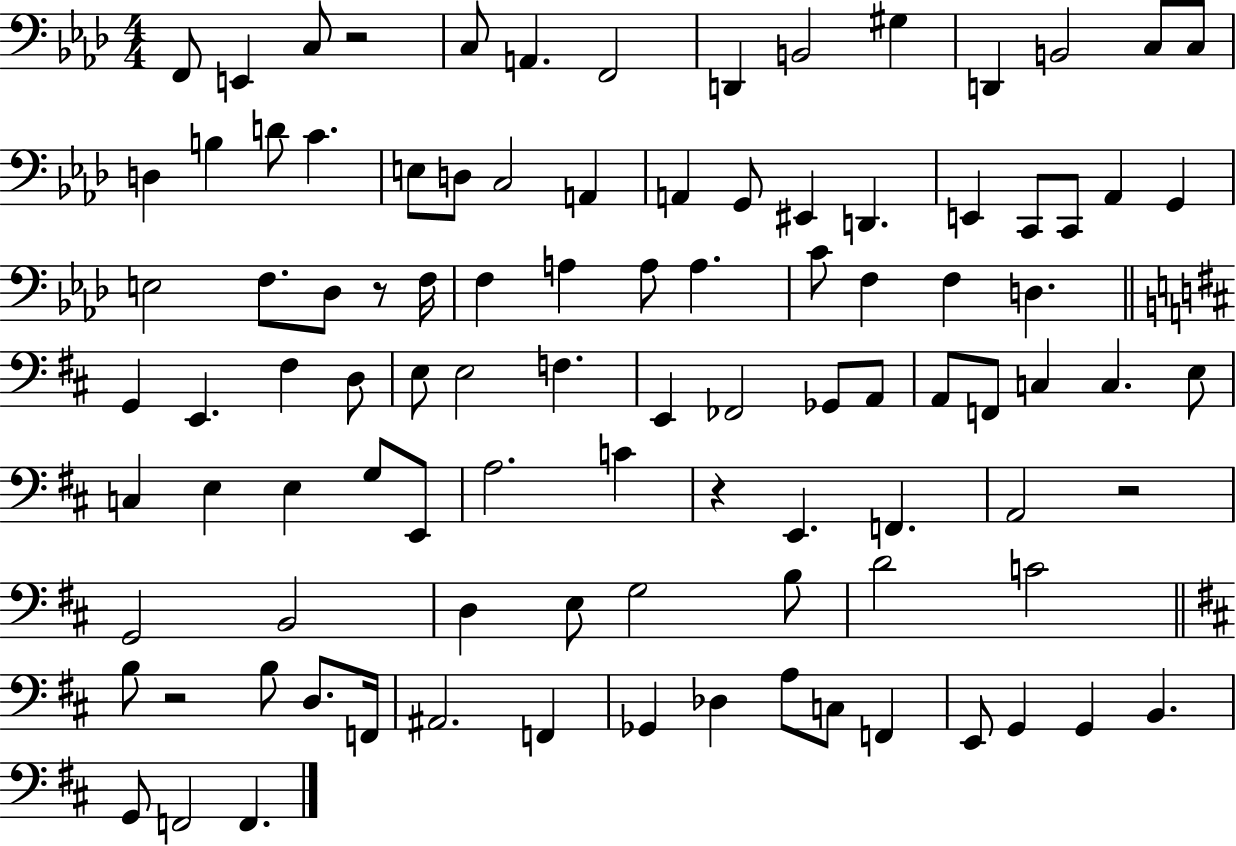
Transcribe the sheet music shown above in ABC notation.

X:1
T:
M:4/4
L:1/8
K:Ab clef=bass
F,, =E,,2 C, z4 | C, =A,,3 F,,4 | =D,,2 =B,,4 ^G,2 | =D,,2 =B,,4 C, C, |
=D,2 =B,2 =D C3 | =E, =D, C,4 =A,,2 | =A,,2 G,, ^E,,2 =D,,3 | =E,,2 C,, C,, A,,2 G,,2 |
=E,4 F,3/2 D, z F,/2 | F,2 =A,2 =A, =A,3 | C F,2 F,2 =D,3 ||
K:D clef=bass
G,,2 E,,3 F,2 D, | E, E,4 =F,3 | E,,2 _F,,4 _G,, A,, | A,, =F,, =C,2 =C,3 E, |
=C,2 E,2 E,2 G, E,, | A,6 =C2 | z2 E,,3 =F,,3 | A,,4 z4 |
G,,4 B,,4 | D,2 E, G,4 B, | D4 =C4 ||
K:D clef=bass
B, z4 B, D,3/2 =F,,/2 | ^A,,6 =F,,2 | _G,,2 _D,2 A, =C, =F,,2 | E,, G,,2 G,,2 B,,3 |
G,, =F,,4 =F,,3 |]